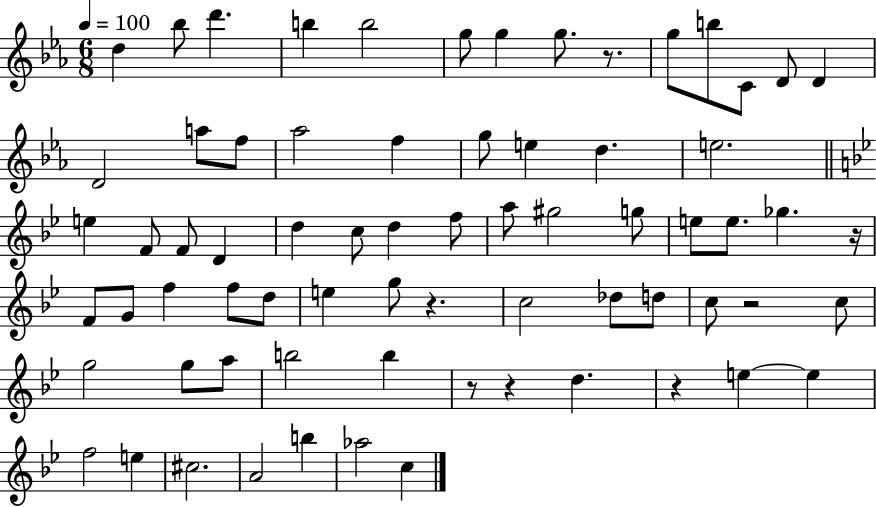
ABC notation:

X:1
T:
M:6/8
L:1/8
Q:1/4=100
K:Eb
d2 b d'3 | =b2 =b4 | g g2 g3/2 z3/2 | g =b C D D2 |
D4 =a f | a4 f2 | g =e2 d3 | =e6 ||
K:Bb
=e2 F F D2 | d2 c d2 f | a ^g4 =g | =e =e3/2 _g3 z/2 |
F G f2 f d | =e2 g z3 | c4 _d =d | c z4 c |
g4 g a | =b4 =b2 | z z2 d3 | z2 =e2- =e2 |
f4 =e2 | ^c6 | A4 =b2 | _a4 c2 |]